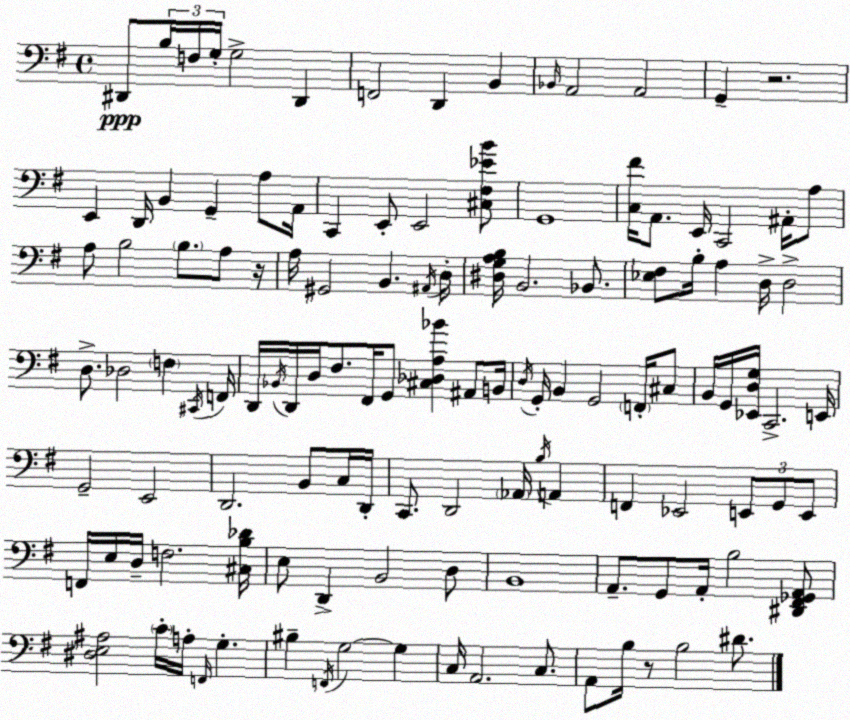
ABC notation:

X:1
T:
M:C
L:1/8
K:Em clef=bass
!ppp!^D,, (3B,/2 =F,/2 .G,/2 !accent!G,4 ^D,,2 | =F,,4 D,,2 B,,2 | {_B,,/2} A,,4 A,,4 | !tenuto!G,,2 z6 |
E,,2 D,,/2 B,,2 !tenuto!G,,2 A, A,,/2 | C,,2 .E,, E,,4 [^C,F,_EB] | G,,8 | [C,F]/2 A,,3/2 E,,/2 C,,4 .^A,,/2 =A, |
A, B,4 B,3/2 A, z/2 | A,/2 ^G,,4 B,,3 {/^A,,/2} .D,/2 | [^D,G,A,B,]/2 B,,6 _B,,3/2 | [_E,F,] .B,/2 A,2 !accent!D,/2 !accent!D,4 |
!accent!D,3/2 _D,4 =F,2 {/^C,,/2} =F,,/2 | D,,/2 {/_B,,/2} D,,/2 D,/2 F,3/2 F,,/2 G,, [^C,_D,A,_B]2 ^A,, =B,,/2 | {/D,/2} .G,,/2 B,,2 G,,4 .=F,,/2 ^C, | B,,/2 G,,/2 [_E,,D,G,]/2 !accent!C,,6 =E,,/2 |
!tenuto!G,,4 E,,4 | D,,6 B,, C,/2 .D,,/2 | C,,3/2 D,,4 _A,,/2 {/B,/2} =A,,2 | =F,,2 _E,,4 (3=E,, G,, =E,, |
=F,,/2 E,/2 !tenuto!D,/2 =F,6 [^C,B,_D]/2 | E, !accent!D,,2 B,,4 D, | B,,8 | !tenuto!A,,3/2 G,, .A,,/2 B,4 [^D,,F,,_G,,A,,] |
[^D,E,^A,]4 .C/2 .=A,/2 {=F,,/2} .G,3 | !tenuto!^B,2 {/=F,,/2} G,4- G,2 | C,/2 A,,6 C,3/2 | A,, B,/2 z B,4 ^D3/2 |]